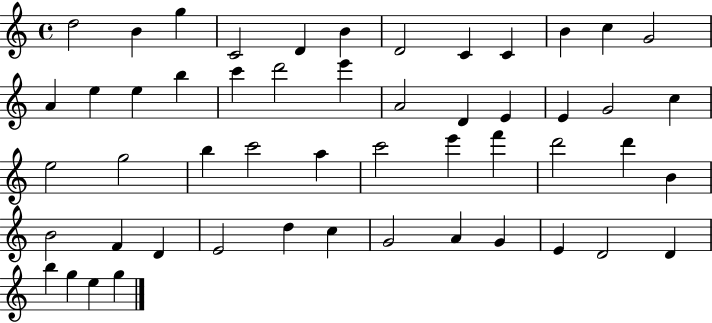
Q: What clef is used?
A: treble